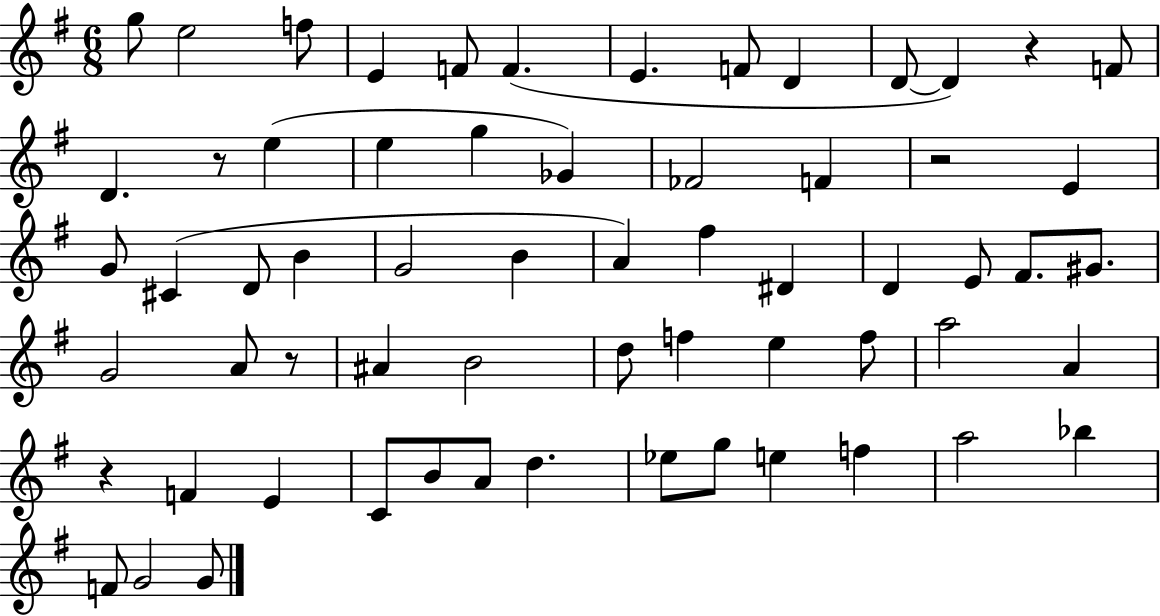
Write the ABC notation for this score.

X:1
T:
M:6/8
L:1/8
K:G
g e4 =f | E2 =F (=F3 | E3 =F D2 | D- D2) z2 =F |
D3 z (e2 | e2 g2 _G2) | _F4 =F2 | z4 E2 |
G (^C2 D B2 | G4 B2 | A2) f2 ^D2 | D2 E F3/2 ^G3/2 |
G4 A z | ^A2 B4 | d =f2 e2 =f | a4 A2 |
z2 =F2 E2 | C B A d3 | _e g =e2 =f2 | a4 _b2 |
=F G4 G |]